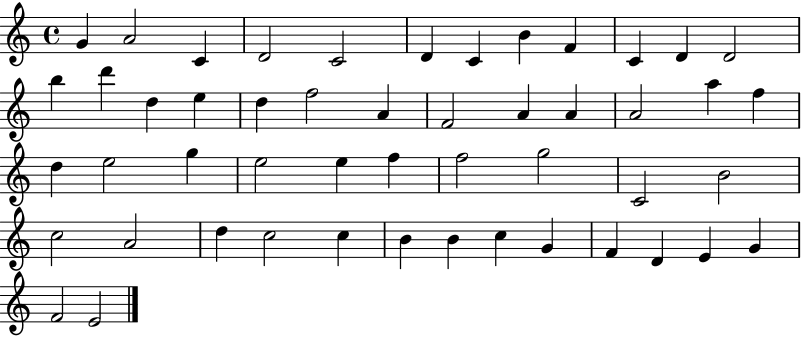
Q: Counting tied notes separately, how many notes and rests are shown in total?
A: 50